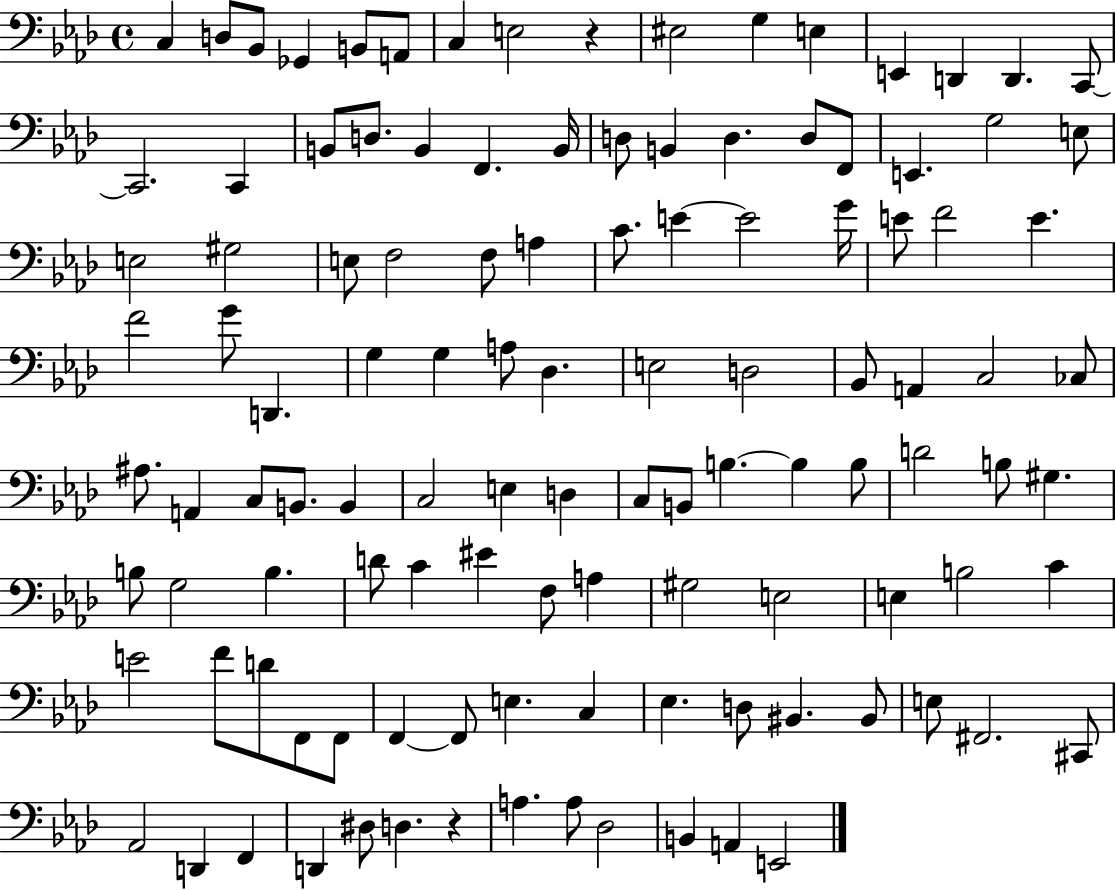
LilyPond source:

{
  \clef bass
  \time 4/4
  \defaultTimeSignature
  \key aes \major
  c4 d8 bes,8 ges,4 b,8 a,8 | c4 e2 r4 | eis2 g4 e4 | e,4 d,4 d,4. c,8~ | \break c,2. c,4 | b,8 d8. b,4 f,4. b,16 | d8 b,4 d4. d8 f,8 | e,4. g2 e8 | \break e2 gis2 | e8 f2 f8 a4 | c'8. e'4~ e'2 g'16 | e'8 f'2 e'4. | \break f'2 g'8 d,4. | g4 g4 a8 des4. | e2 d2 | bes,8 a,4 c2 ces8 | \break ais8. a,4 c8 b,8. b,4 | c2 e4 d4 | c8 b,8 b4.~ b4 b8 | d'2 b8 gis4. | \break b8 g2 b4. | d'8 c'4 eis'4 f8 a4 | gis2 e2 | e4 b2 c'4 | \break e'2 f'8 d'8 f,8 f,8 | f,4~ f,8 e4. c4 | ees4. d8 bis,4. bis,8 | e8 fis,2. cis,8 | \break aes,2 d,4 f,4 | d,4 dis8 d4. r4 | a4. a8 des2 | b,4 a,4 e,2 | \break \bar "|."
}